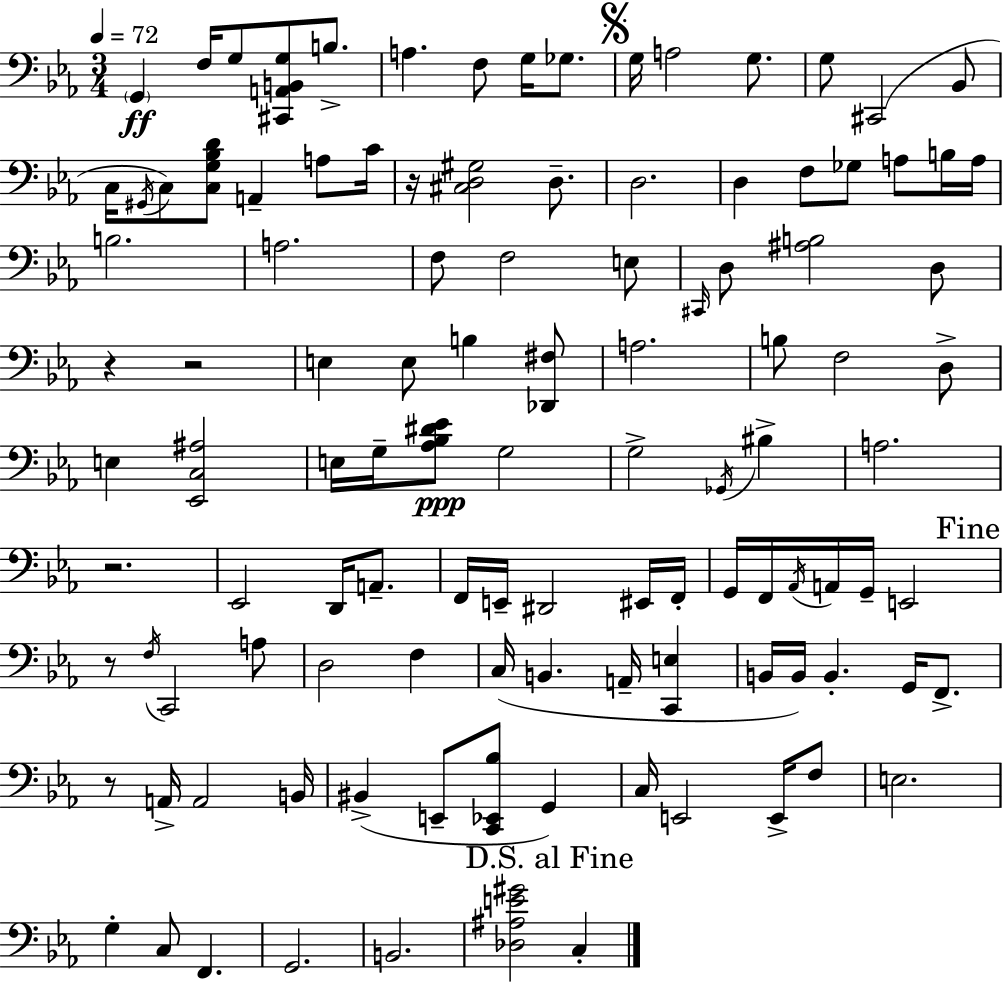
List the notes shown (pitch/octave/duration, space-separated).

G2/q F3/s G3/e [C#2,A2,B2,G3]/e B3/e. A3/q. F3/e G3/s Gb3/e. G3/s A3/h G3/e. G3/e C#2/h Bb2/e C3/s {G#2/s} C3/e [C3,G3,Bb3,D4]/e A2/q A3/e C4/s R/s [C#3,D3,G#3]/h D3/e. D3/h. D3/q F3/e Gb3/e A3/e B3/s A3/s B3/h. A3/h. F3/e F3/h E3/e {C#2/s} D3/e [A#3,B3]/h D3/e R/q R/h E3/q E3/e B3/q [Db2,F#3]/e A3/h. B3/e F3/h D3/e E3/q [Eb2,C3,A#3]/h E3/s G3/s [Ab3,Bb3,D#4,Eb4]/e G3/h G3/h {Gb2/s} B#3/q A3/h. R/h. Eb2/h D2/s A2/e. F2/s E2/s D#2/h E#2/s F2/s G2/s F2/s {Ab2/s} A2/s G2/s E2/h R/e {F3/s} C2/h A3/e D3/h F3/q C3/s B2/q. A2/s [C2,E3]/q B2/s B2/s B2/q. G2/s F2/e. R/e A2/s A2/h B2/s B#2/q E2/e [C2,Eb2,Bb3]/e G2/q C3/s E2/h E2/s F3/e E3/h. G3/q C3/e F2/q. G2/h. B2/h. [Db3,A#3,E4,G#4]/h C3/q